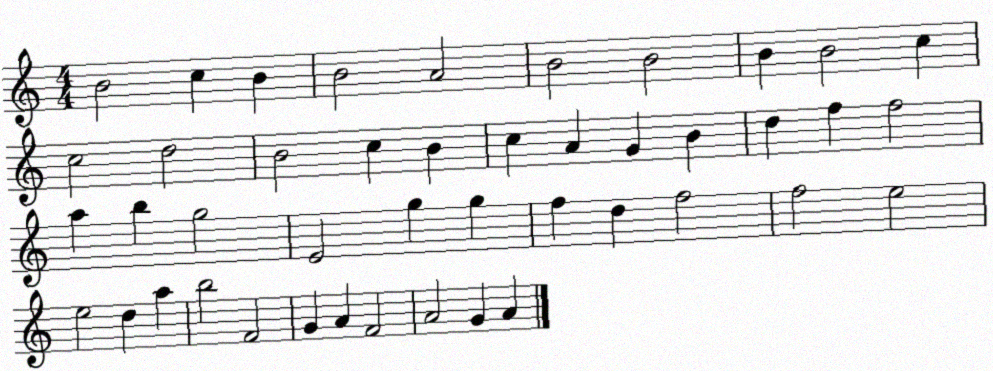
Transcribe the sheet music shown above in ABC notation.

X:1
T:
M:4/4
L:1/8
K:C
B4 c2 B2 | B4 A4 | B4 B4 | B2 B4 c2 |
c4 d4 | B4 c2 B2 | c2 A2 G2 B2 | d2 f2 f4 |
a2 b2 g4 | E4 g2 g2 | f2 d2 f4 | f4 e4 |
e4 d2 a2 | b4 F4 | G2 A2 F4 | A4 G2 A2 |]